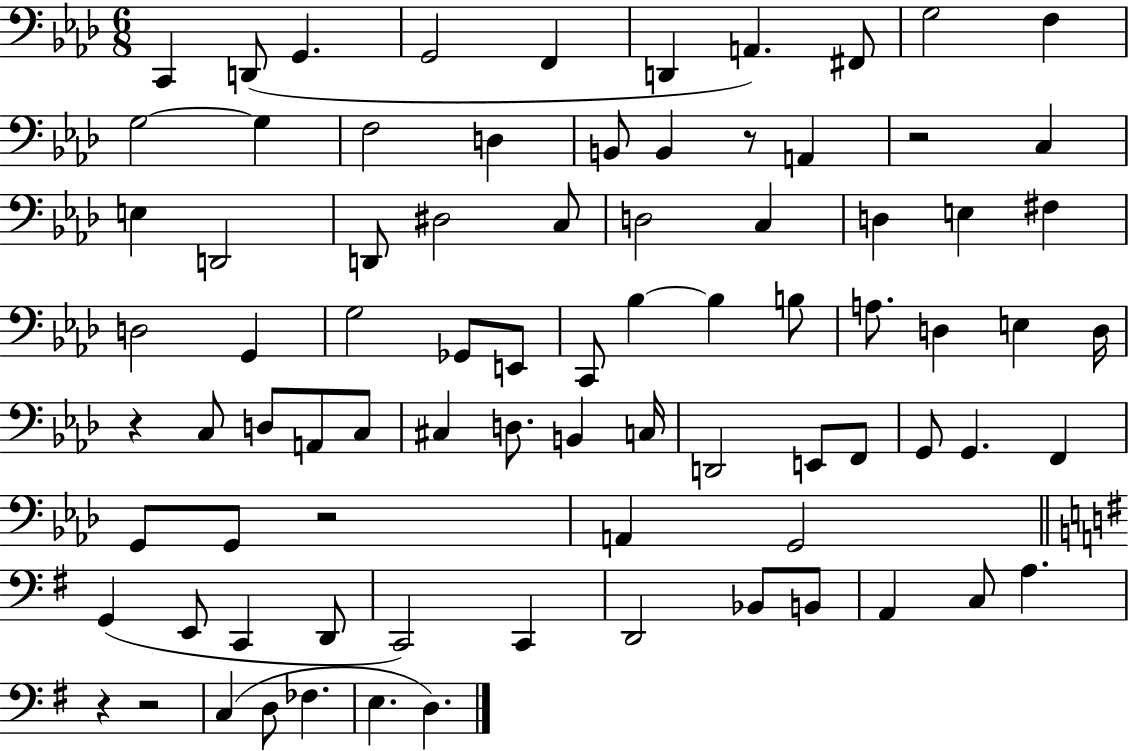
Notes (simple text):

C2/q D2/e G2/q. G2/h F2/q D2/q A2/q. F#2/e G3/h F3/q G3/h G3/q F3/h D3/q B2/e B2/q R/e A2/q R/h C3/q E3/q D2/h D2/e D#3/h C3/e D3/h C3/q D3/q E3/q F#3/q D3/h G2/q G3/h Gb2/e E2/e C2/e Bb3/q Bb3/q B3/e A3/e. D3/q E3/q D3/s R/q C3/e D3/e A2/e C3/e C#3/q D3/e. B2/q C3/s D2/h E2/e F2/e G2/e G2/q. F2/q G2/e G2/e R/h A2/q G2/h G2/q E2/e C2/q D2/e C2/h C2/q D2/h Bb2/e B2/e A2/q C3/e A3/q. R/q R/h C3/q D3/e Fb3/q. E3/q. D3/q.